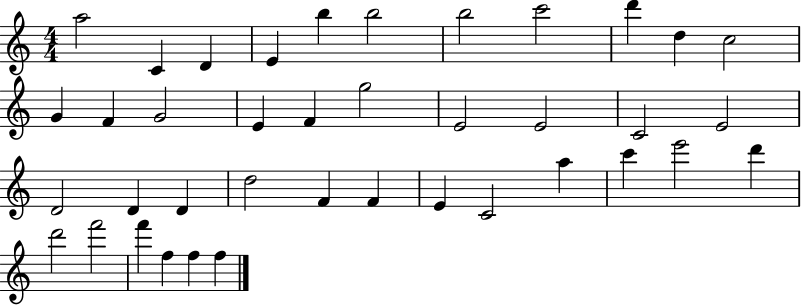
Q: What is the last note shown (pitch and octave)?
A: F5